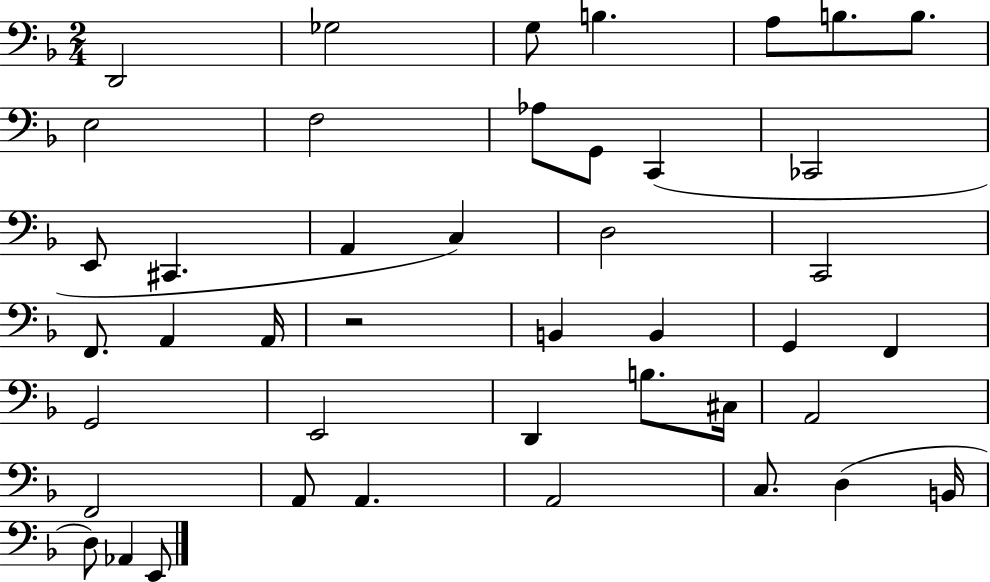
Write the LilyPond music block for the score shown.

{
  \clef bass
  \numericTimeSignature
  \time 2/4
  \key f \major
  d,2 | ges2 | g8 b4. | a8 b8. b8. | \break e2 | f2 | aes8 g,8 c,4( | ces,2 | \break e,8 cis,4. | a,4 c4) | d2 | c,2 | \break f,8. a,4 a,16 | r2 | b,4 b,4 | g,4 f,4 | \break g,2 | e,2 | d,4 b8. cis16 | a,2 | \break f,2 | a,8 a,4. | a,2 | c8. d4( b,16 | \break d8) aes,4 e,8 | \bar "|."
}